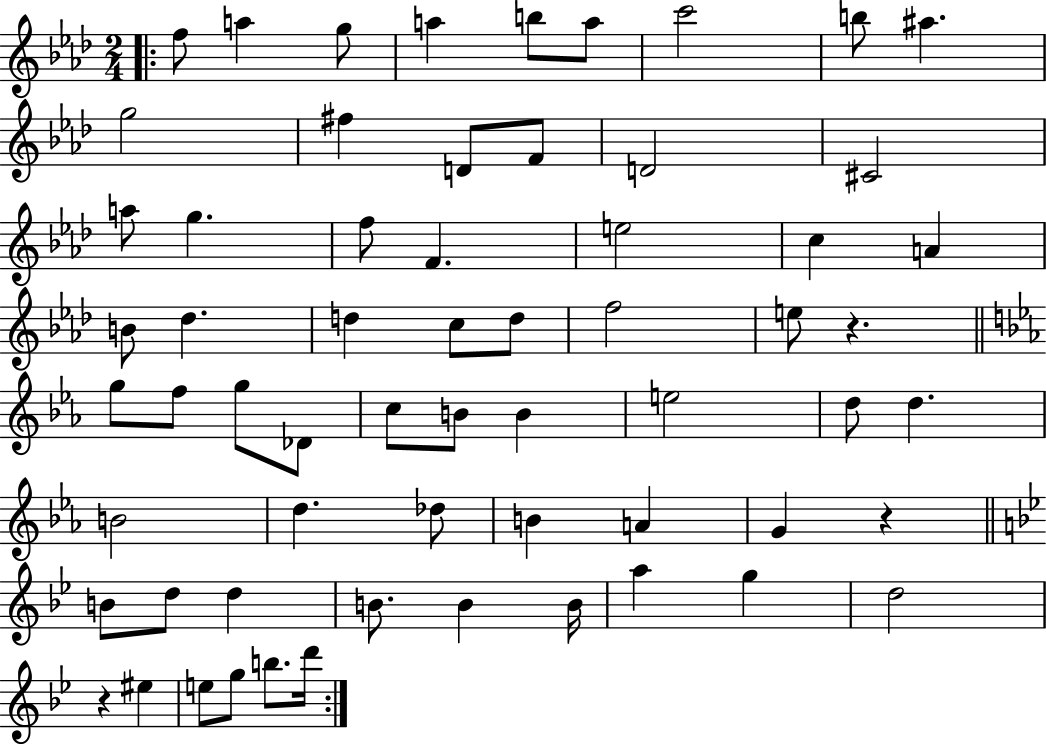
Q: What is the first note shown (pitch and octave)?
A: F5